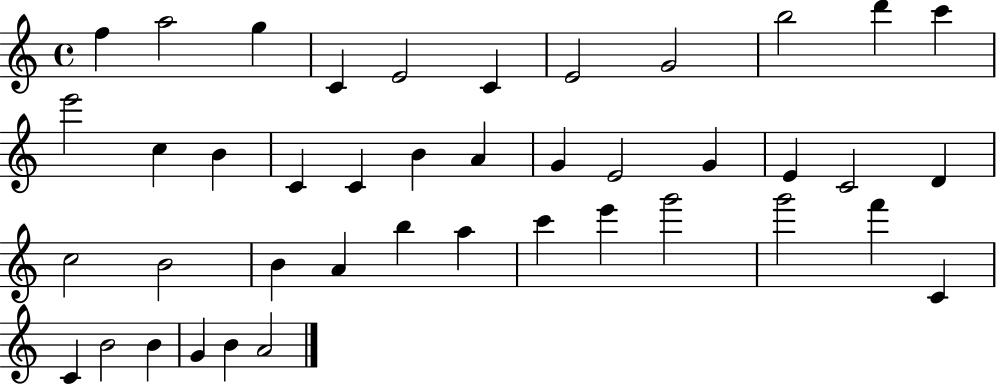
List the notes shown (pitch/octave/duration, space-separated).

F5/q A5/h G5/q C4/q E4/h C4/q E4/h G4/h B5/h D6/q C6/q E6/h C5/q B4/q C4/q C4/q B4/q A4/q G4/q E4/h G4/q E4/q C4/h D4/q C5/h B4/h B4/q A4/q B5/q A5/q C6/q E6/q G6/h G6/h F6/q C4/q C4/q B4/h B4/q G4/q B4/q A4/h